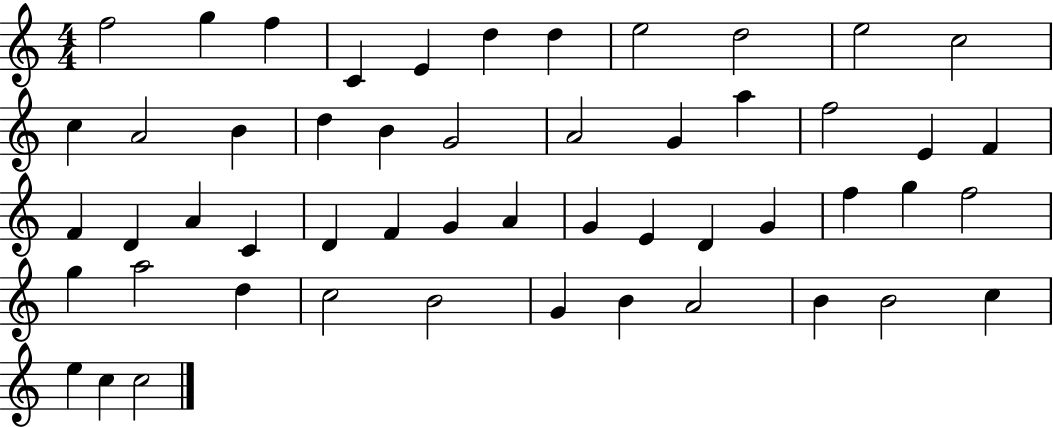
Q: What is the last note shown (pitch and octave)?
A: C5